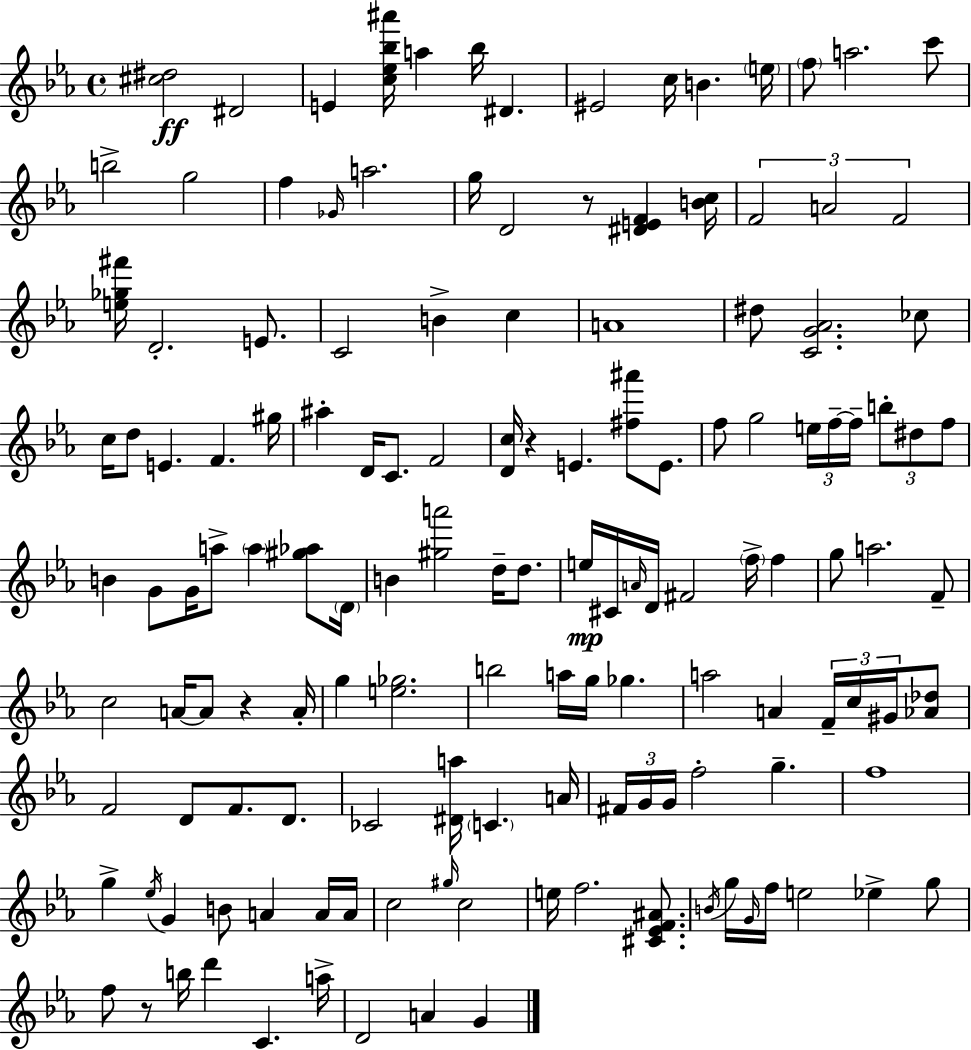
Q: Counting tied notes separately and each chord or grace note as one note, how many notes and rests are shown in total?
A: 140